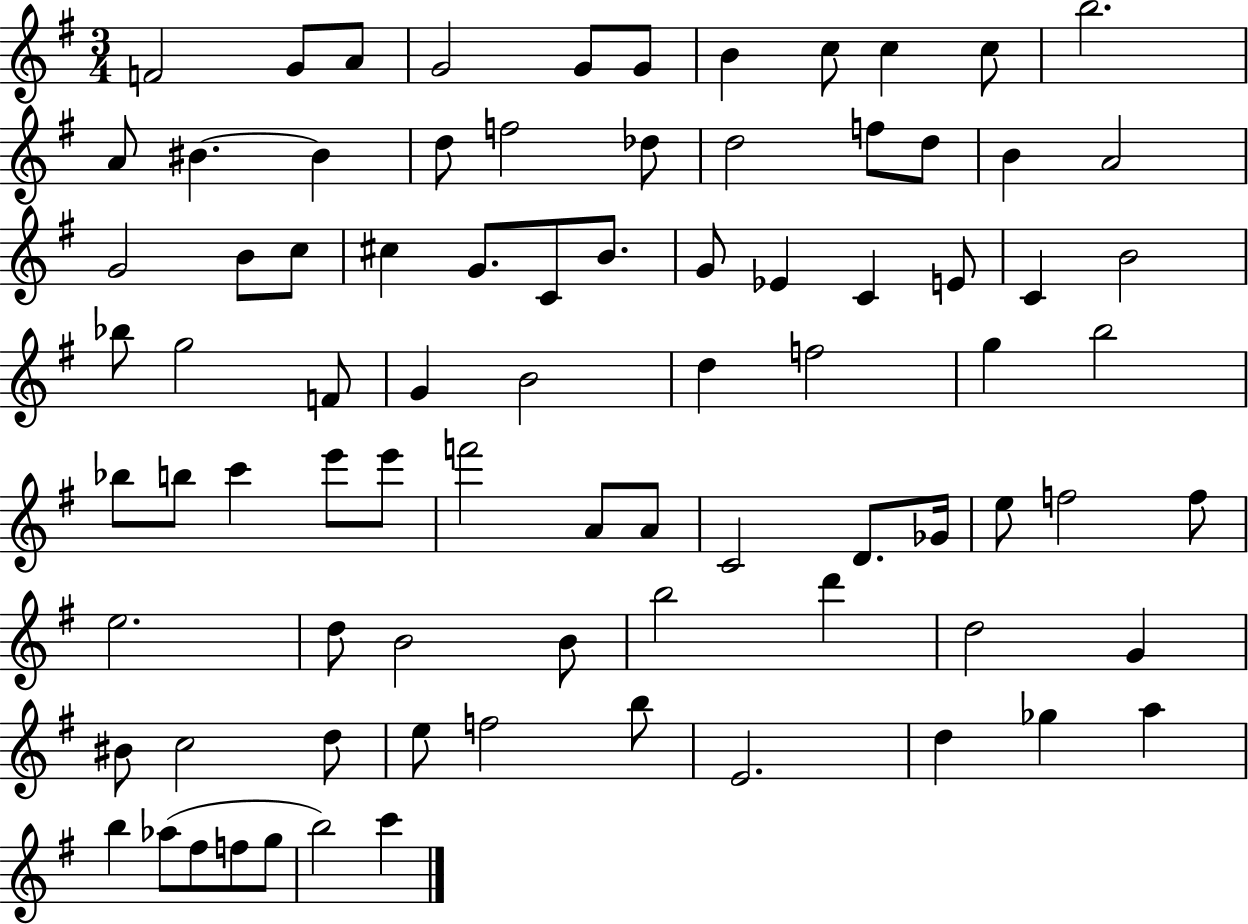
X:1
T:
M:3/4
L:1/8
K:G
=F4 G A | G4 G G | B2 c c2 c | b6 |
A ^B3- ^B2 | d =f4 _d | d4 =f d | B2 A4 |
G4 B c | ^c2 G3/2 =C B3/2 | G _E2 C2 =E | C2 B4 |
_b g4 =F | G2 B4 | d2 =f4 | g2 b4 |
_b =b c'2 e' e' | =f'4 A A | C4 D3/2 _G/2 | e =f4 =f |
e6 | d B4 B | b4 d'2 | d4 G2 |
^B c4 d | e =f4 b | E6 | d2 _g2 a2 |
b2 (_a f =f g | b4) c'2 |]